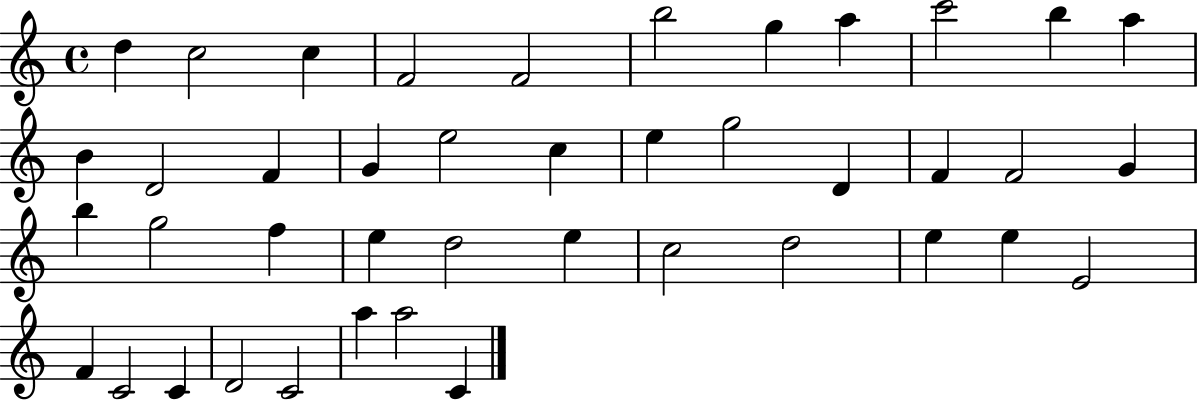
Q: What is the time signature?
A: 4/4